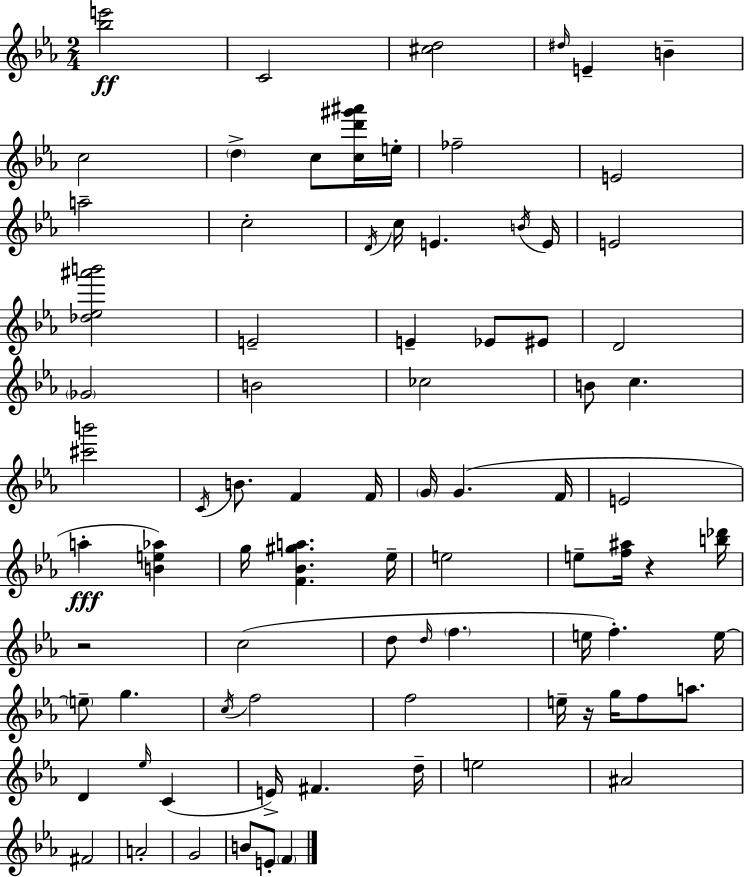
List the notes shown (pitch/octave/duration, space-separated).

[Bb5,E6]/h C4/h [C#5,D5]/h {D#5/s} E4/q B4/q C5/h D5/q C5/e [C5,D6,G#6,A#6]/s E5/s Fb5/h E4/h A5/h C5/h {D4/s} C5/s E4/q. {B4/s} E4/s E4/h [Db5,Eb5,A#6,B6]/h E4/h E4/q Eb4/e E#4/e D4/h Gb4/h B4/h Cb5/h B4/e C5/q. [C#6,B6]/h {C4/s} B4/e. F4/q F4/s G4/s G4/q. F4/s E4/h A5/q [B4,E5,Ab5]/q G5/s [F4,Bb4,G#5,A5]/q. Eb5/s E5/h E5/e [F5,A#5]/s R/q [B5,Db6]/s R/h C5/h D5/e {D5/s} F5/q. E5/s F5/q. E5/s E5/e G5/q. {C5/s} F5/h F5/h E5/s R/s G5/s F5/e A5/e. D4/q {Eb5/s} C4/q E4/s F#4/q. D5/s E5/h A#4/h F#4/h A4/h G4/h B4/e E4/e F4/q